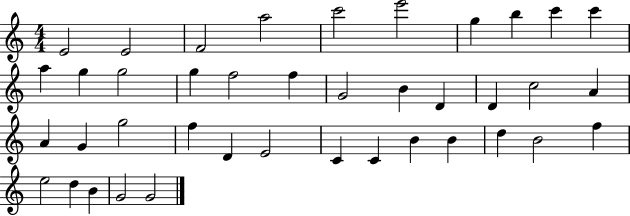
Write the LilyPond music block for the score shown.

{
  \clef treble
  \numericTimeSignature
  \time 4/4
  \key c \major
  e'2 e'2 | f'2 a''2 | c'''2 e'''2 | g''4 b''4 c'''4 c'''4 | \break a''4 g''4 g''2 | g''4 f''2 f''4 | g'2 b'4 d'4 | d'4 c''2 a'4 | \break a'4 g'4 g''2 | f''4 d'4 e'2 | c'4 c'4 b'4 b'4 | d''4 b'2 f''4 | \break e''2 d''4 b'4 | g'2 g'2 | \bar "|."
}